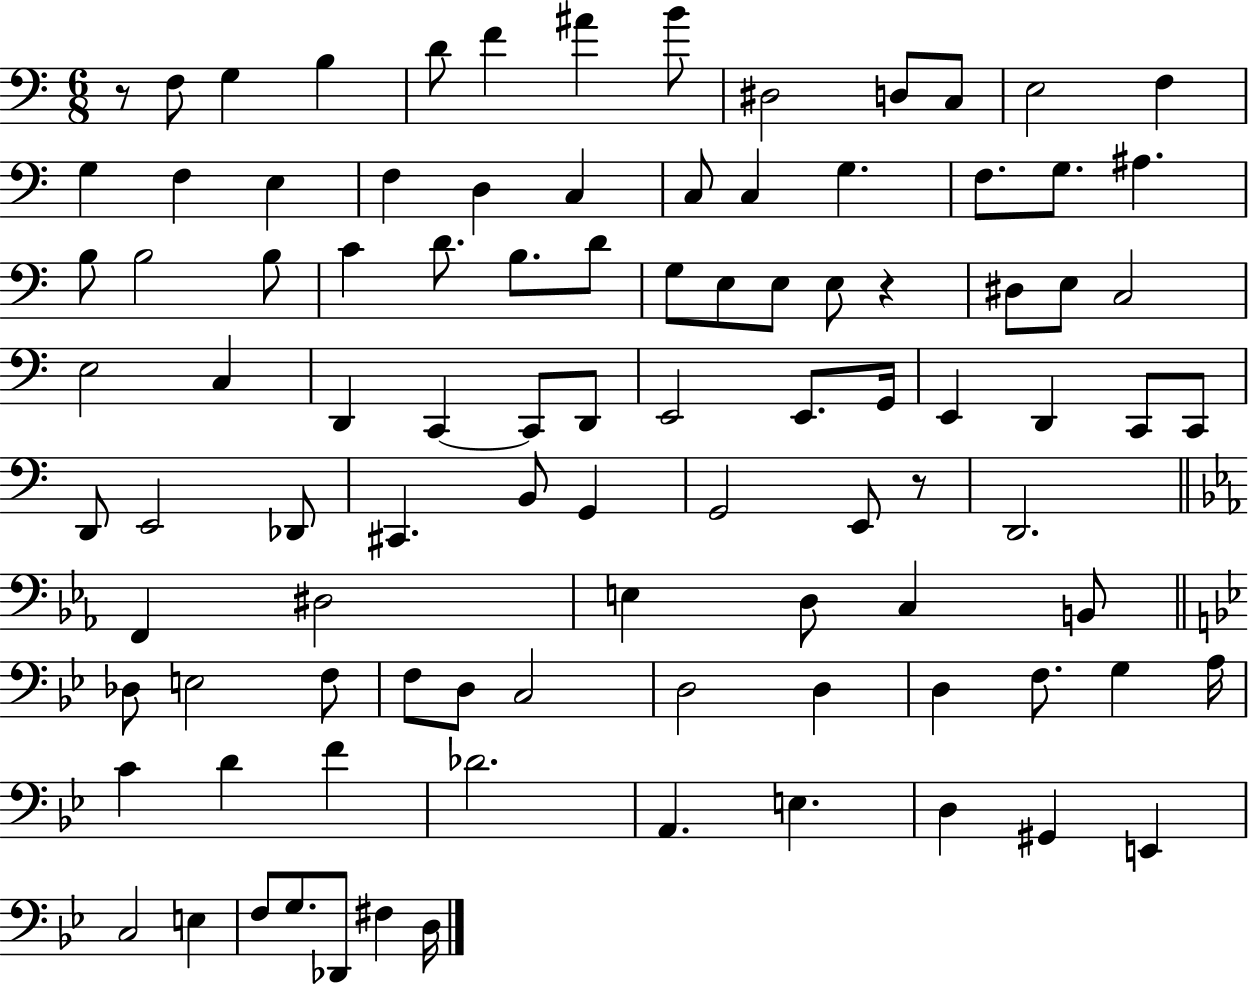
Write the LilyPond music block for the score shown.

{
  \clef bass
  \numericTimeSignature
  \time 6/8
  \key c \major
  r8 f8 g4 b4 | d'8 f'4 ais'4 b'8 | dis2 d8 c8 | e2 f4 | \break g4 f4 e4 | f4 d4 c4 | c8 c4 g4. | f8. g8. ais4. | \break b8 b2 b8 | c'4 d'8. b8. d'8 | g8 e8 e8 e8 r4 | dis8 e8 c2 | \break e2 c4 | d,4 c,4~ c,8 d,8 | e,2 e,8. g,16 | e,4 d,4 c,8 c,8 | \break d,8 e,2 des,8 | cis,4. b,8 g,4 | g,2 e,8 r8 | d,2. | \break \bar "||" \break \key ees \major f,4 dis2 | e4 d8 c4 b,8 | \bar "||" \break \key g \minor des8 e2 f8 | f8 d8 c2 | d2 d4 | d4 f8. g4 a16 | \break c'4 d'4 f'4 | des'2. | a,4. e4. | d4 gis,4 e,4 | \break c2 e4 | f8 g8. des,8 fis4 d16 | \bar "|."
}